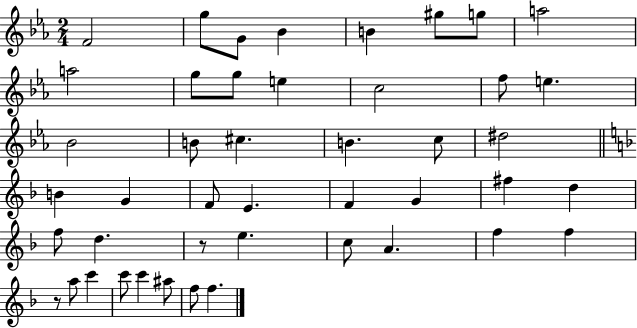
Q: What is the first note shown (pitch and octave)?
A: F4